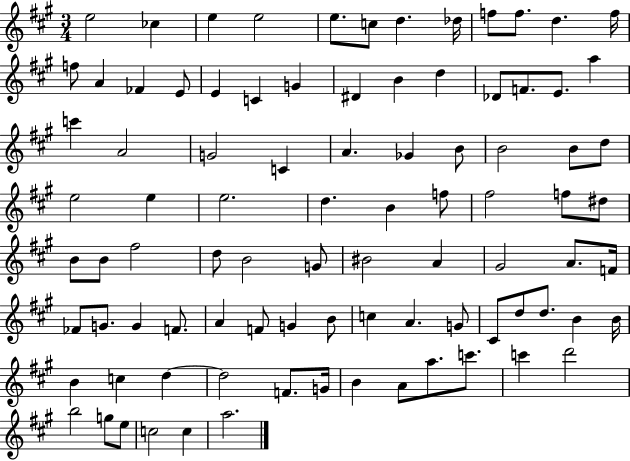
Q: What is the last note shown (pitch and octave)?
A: A5